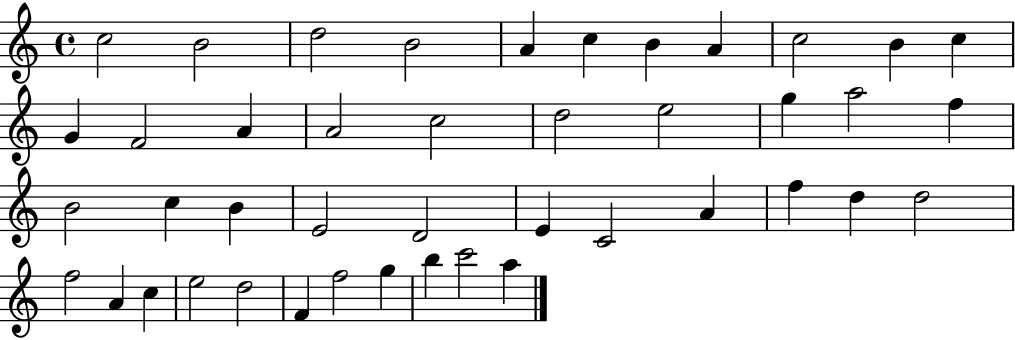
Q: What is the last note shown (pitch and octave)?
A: A5